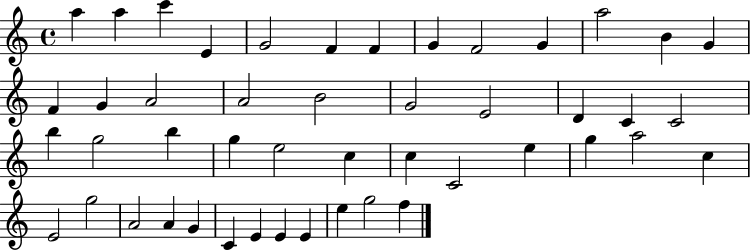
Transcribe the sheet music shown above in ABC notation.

X:1
T:
M:C
L:1/8
K:C
a2 a2 c'2 E2 | G4 F2 F2 | G2 F4 G2 | a4 B2 G2 |
F2 G2 A4 | A4 B4 | G4 E4 | D2 C2 C4 |
b2 g4 b2 | g2 e4 c2 | c2 C4 e2 | g2 a4 c2 |
E4 g4 | A4 A2 G2 | C2 E2 E2 E2 | e2 g4 f2 |]